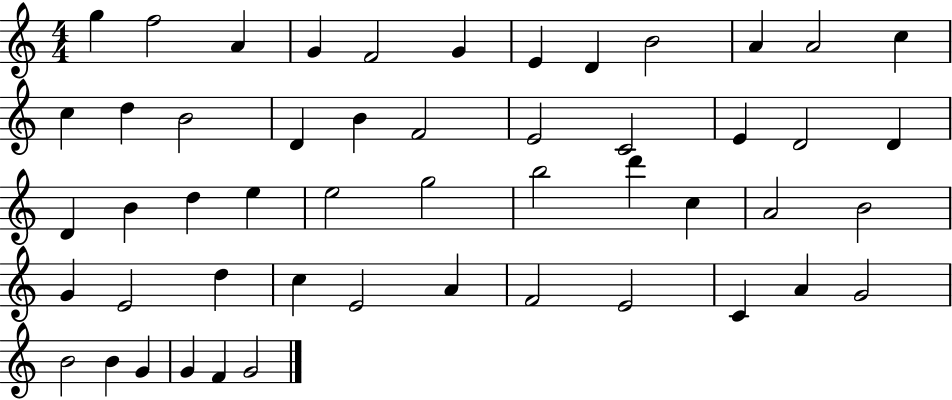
X:1
T:
M:4/4
L:1/8
K:C
g2 f4 A2 | G2 F4 G2 | E2 D2 B4 | A2 A4 c2 |
c2 d2 B4 | D2 B2 F4 | E4 C4 | E2 D4 D2 |
D2 B2 d2 e2 | e4 g4 | b4 d'2 c2 | A4 B4 |
G2 E4 d2 | c2 E4 A2 | F4 E4 | C2 A2 G4 |
B4 B2 G2 | G2 F2 G4 |]